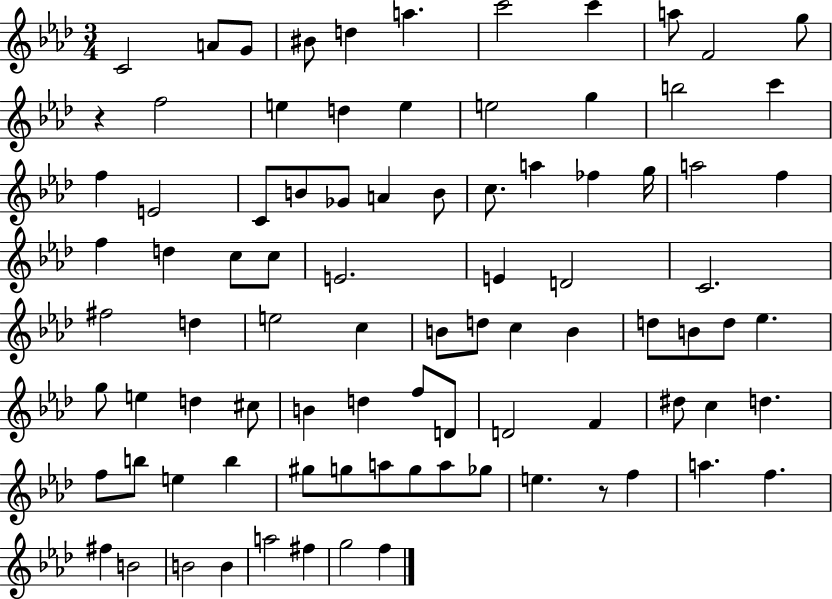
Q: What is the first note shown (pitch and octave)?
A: C4